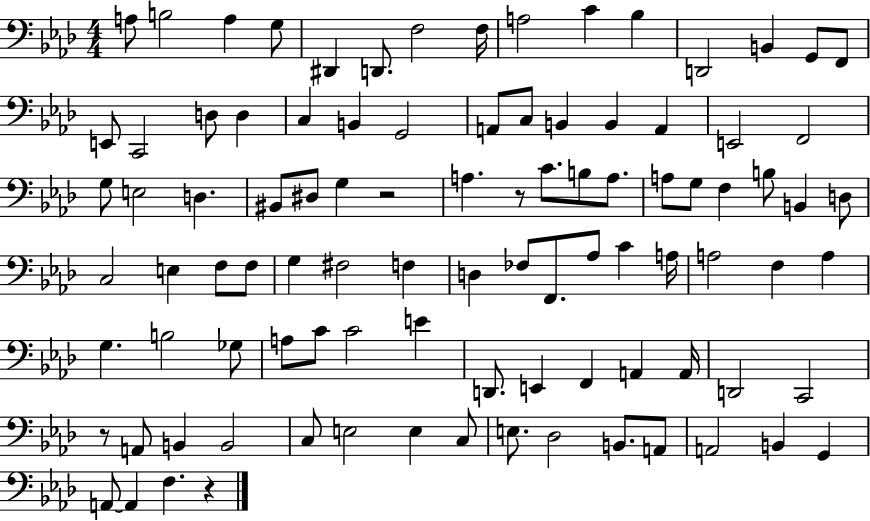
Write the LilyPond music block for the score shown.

{
  \clef bass
  \numericTimeSignature
  \time 4/4
  \key aes \major
  a8 b2 a4 g8 | dis,4 d,8. f2 f16 | a2 c'4 bes4 | d,2 b,4 g,8 f,8 | \break e,8 c,2 d8 d4 | c4 b,4 g,2 | a,8 c8 b,4 b,4 a,4 | e,2 f,2 | \break g8 e2 d4. | bis,8 dis8 g4 r2 | a4. r8 c'8. b8 a8. | a8 g8 f4 b8 b,4 d8 | \break c2 e4 f8 f8 | g4 fis2 f4 | d4 fes8 f,8. aes8 c'4 a16 | a2 f4 a4 | \break g4. b2 ges8 | a8 c'8 c'2 e'4 | d,8. e,4 f,4 a,4 a,16 | d,2 c,2 | \break r8 a,8 b,4 b,2 | c8 e2 e4 c8 | e8. des2 b,8. a,8 | a,2 b,4 g,4 | \break a,8~ a,4 f4. r4 | \bar "|."
}